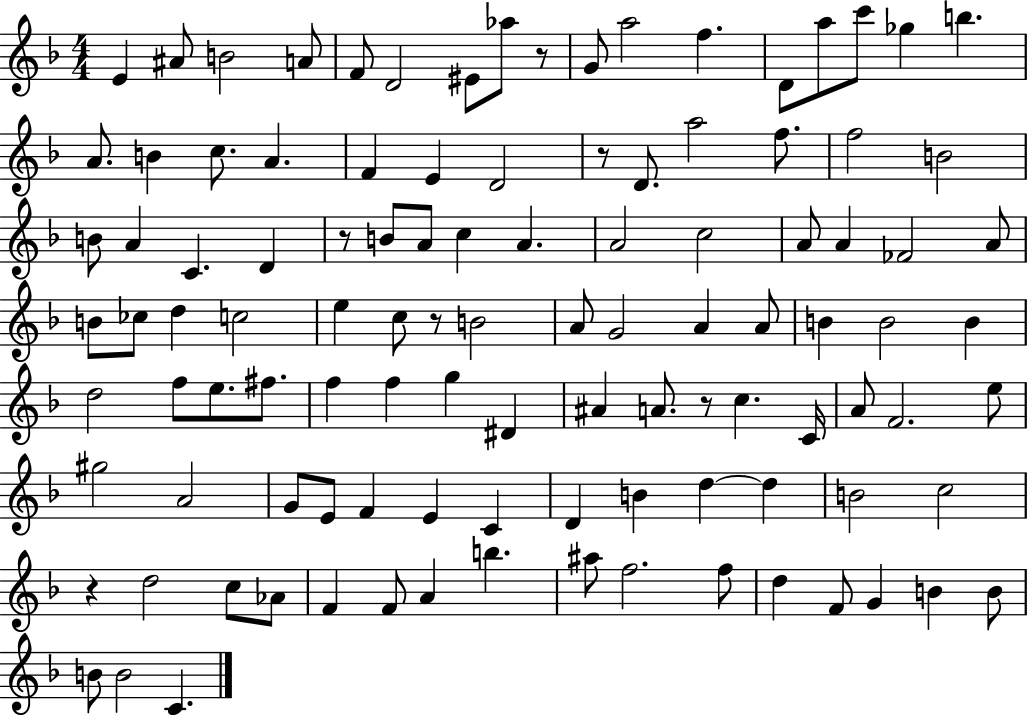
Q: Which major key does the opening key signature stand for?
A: F major